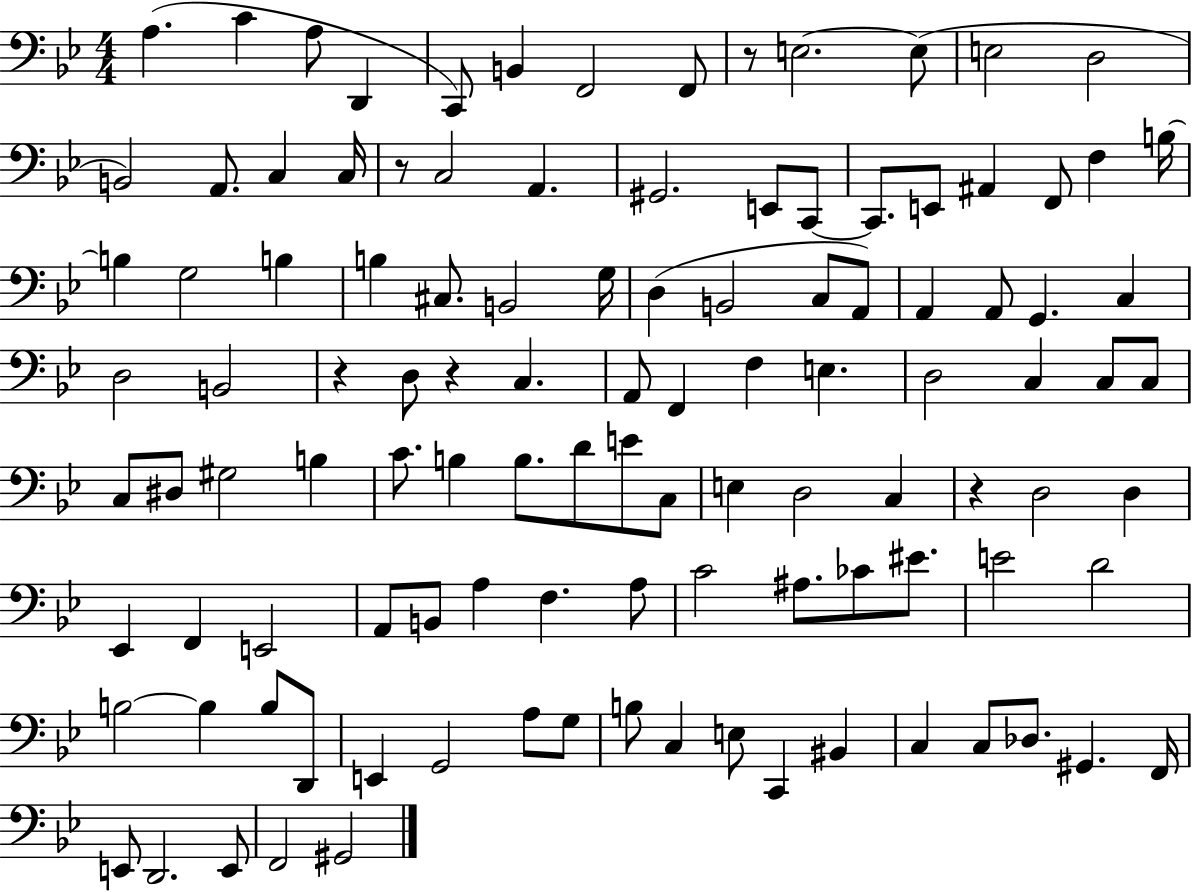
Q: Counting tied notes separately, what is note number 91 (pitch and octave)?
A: G3